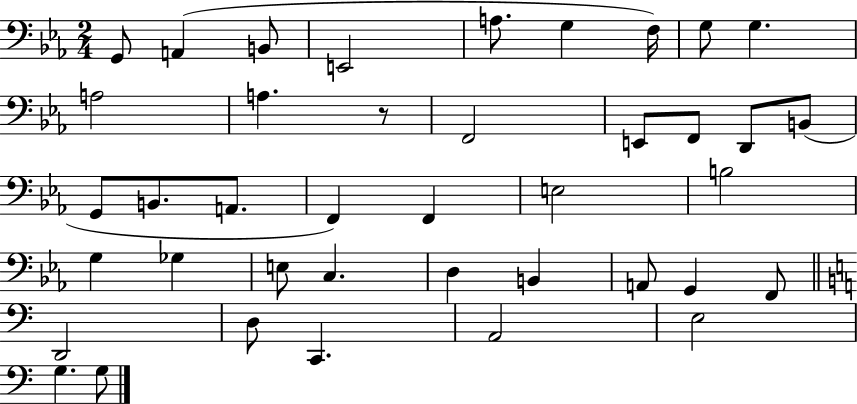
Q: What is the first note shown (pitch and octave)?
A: G2